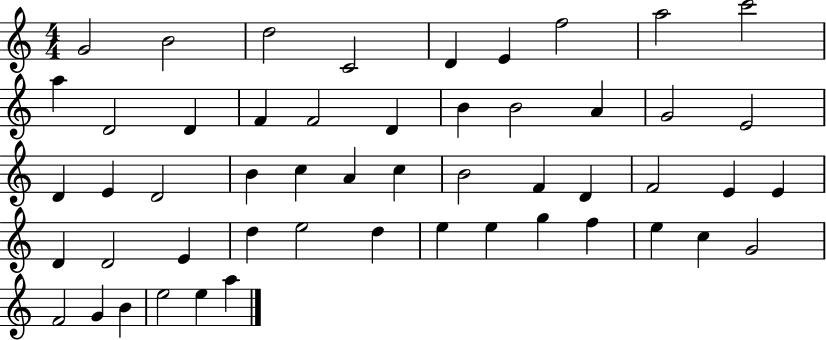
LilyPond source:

{
  \clef treble
  \numericTimeSignature
  \time 4/4
  \key c \major
  g'2 b'2 | d''2 c'2 | d'4 e'4 f''2 | a''2 c'''2 | \break a''4 d'2 d'4 | f'4 f'2 d'4 | b'4 b'2 a'4 | g'2 e'2 | \break d'4 e'4 d'2 | b'4 c''4 a'4 c''4 | b'2 f'4 d'4 | f'2 e'4 e'4 | \break d'4 d'2 e'4 | d''4 e''2 d''4 | e''4 e''4 g''4 f''4 | e''4 c''4 g'2 | \break f'2 g'4 b'4 | e''2 e''4 a''4 | \bar "|."
}